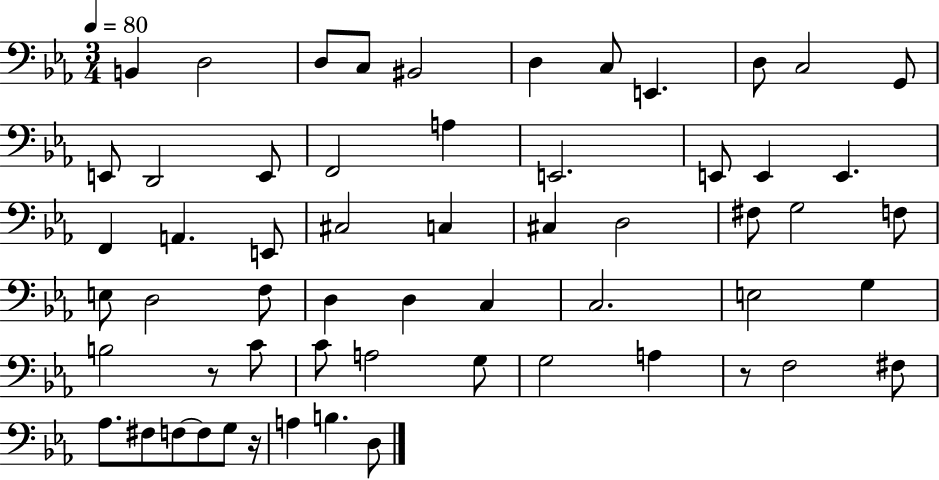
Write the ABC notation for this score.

X:1
T:
M:3/4
L:1/8
Q:1/4=80
K:Eb clef=bass
=B,,2 D,4 | D, C, ^B,,4 | D,2 C, =E,,3 | D, C,4 G,, |
=E,, D,,4 =E,, | F,,4 =A,2 | =E,,6 | =E,, =E,,2 =E,,3 |
F,,2 =A,,3 =E,, | ^C,4 =C,2 | ^C,2 D,4 | ^F, G,4 =F, |
=E, D,4 F, | D,2 D,2 C,2 | C,6 | =E,4 G,2 |
=B,4 z C | C =A,4 G, | G,4 =A,2 | z F,4 ^F, |
A,3/2 ^F, =F,- =F, G, z/2 | =A,2 =B,3 D, |]